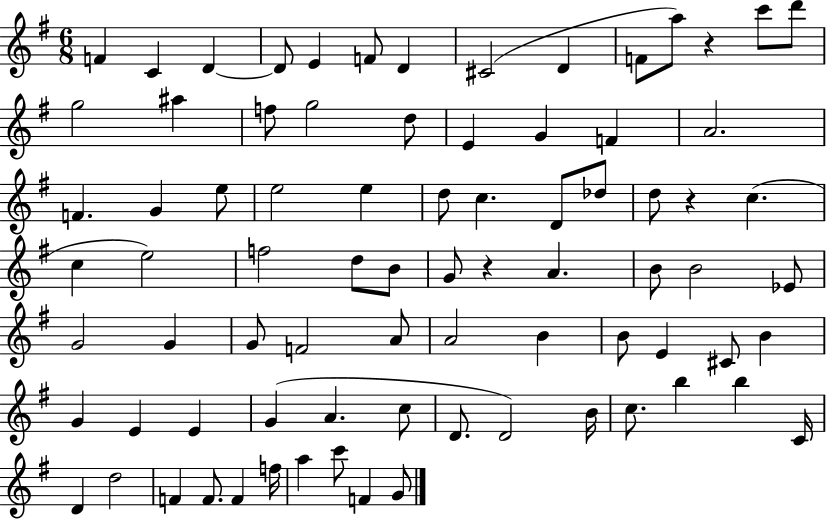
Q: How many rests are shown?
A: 3